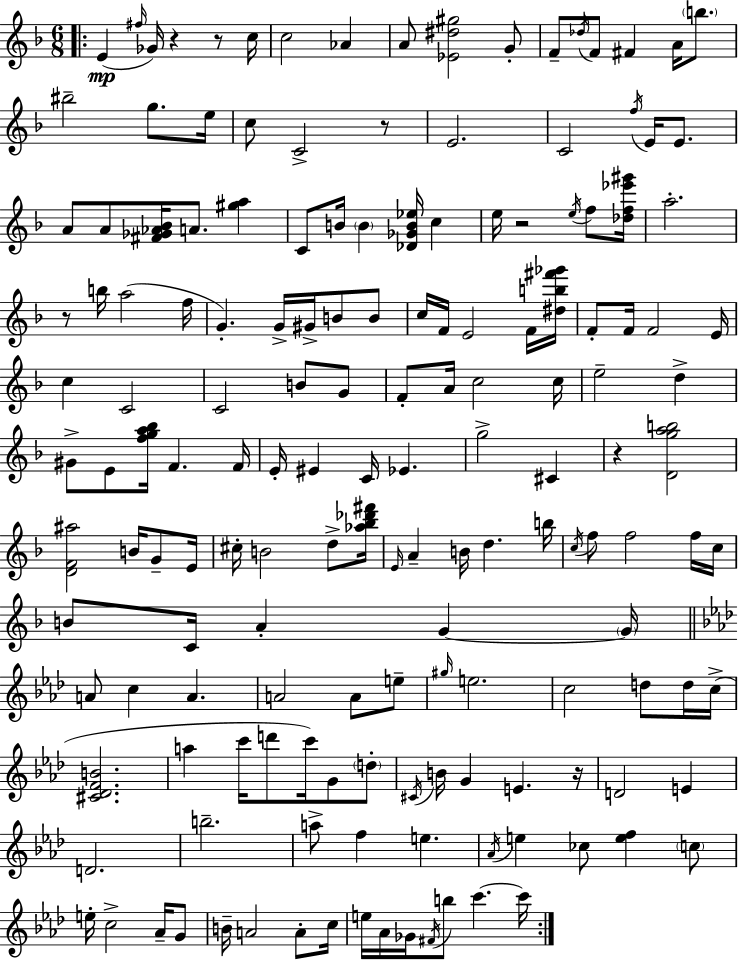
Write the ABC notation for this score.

X:1
T:
M:6/8
L:1/8
K:F
|: (!mp!E2 {^f/2} _G/2) z2 z c/2 | c4 _A2 | A [_E^d^g]4 .=G | !tenuto!F {/_d/2} F ^F2 A/2 =b3/2 |
!tenuto!^b4 g3/2 e/2 | c !accent!C4 z | E6 | C4 {/f/2} E/2 E3/2 |
A A [^F_G_AB]/2 =A3/2 [^g=a]2 | C =B/2 =B2 [_D_G=B_e]/2 c2 | e/2 z4 {/e/2} f [_df_e'^g']/2 | .a6 |
z =b/2 (a4 f/2 | .G3) !accent!G/2 !accent!^G/2 =B =B | c/2 F/2 E4 F/2 [^d=b^f'_g']/2 | .F F/2 F4 E/2 |
c2 C4 | C4 =B G | .F A/2 c4 c/2 | !tenuto!e4 !accent!d2 |
!accent!^G E [f=gab]/2 F3 F/2 | .E/2 ^E2 C/2 _E3 | !accent!g4 ^C2 | z2 [Dga=b]4 |
[DF^a]4 =B/2 !tenuto!G E/2 | .^c/2 =B4 !accent!d [_a_b_d'^f']/2 | {E/2} !tenuto!A2 =B/2 d3 =b/2 | {/c/2} f f4 f/2 c/2 |
=B C/2 .A2 G2- G/2 ||
K:Ab
=A c2 =A3 | =A4 =A !tenuto!=e | {^g/2} =e6 | c4 =d =d/2 (!accent!c/2 |
[^CDF=B]6 | =a2 c'/2 =d' c'/2) G .=d | {/^C/2} =B/2 G2 =E3 z/2 | =D4 =E2 |
=D6 | !tenuto!=b6 | !accent!=a f2 =e3 | {/A/2} =e2 _c [=ef]2 =c |
.=e/2 !accent!c4 !tenuto!A/2 G | !tenuto!=B/2 =A4 .=A c/2 | =e/2 A/2 _G/2 {/^F/2} =b c'3- c'/2 :|